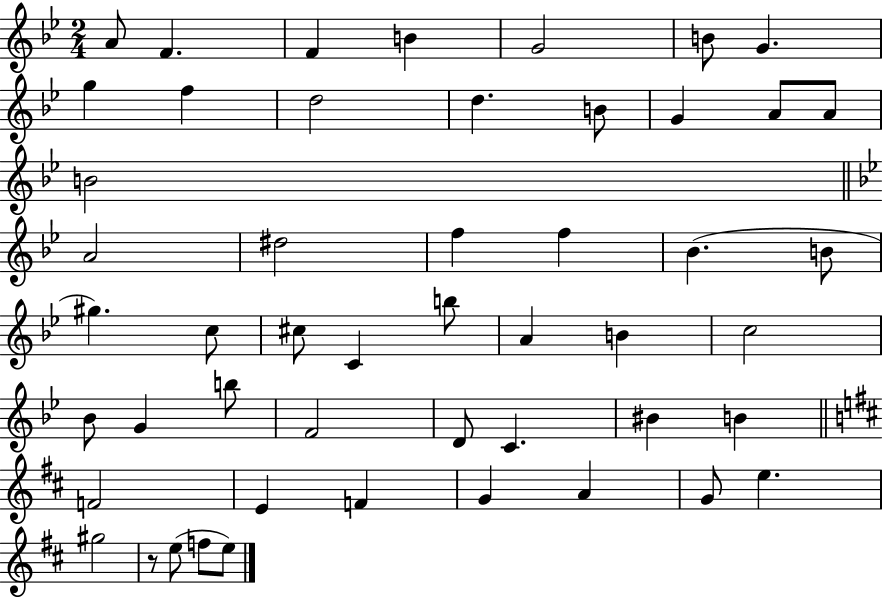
{
  \clef treble
  \numericTimeSignature
  \time 2/4
  \key bes \major
  a'8 f'4. | f'4 b'4 | g'2 | b'8 g'4. | \break g''4 f''4 | d''2 | d''4. b'8 | g'4 a'8 a'8 | \break b'2 | \bar "||" \break \key bes \major a'2 | dis''2 | f''4 f''4 | bes'4.( b'8 | \break gis''4.) c''8 | cis''8 c'4 b''8 | a'4 b'4 | c''2 | \break bes'8 g'4 b''8 | f'2 | d'8 c'4. | bis'4 b'4 | \break \bar "||" \break \key d \major f'2 | e'4 f'4 | g'4 a'4 | g'8 e''4. | \break gis''2 | r8 e''8( f''8 e''8) | \bar "|."
}